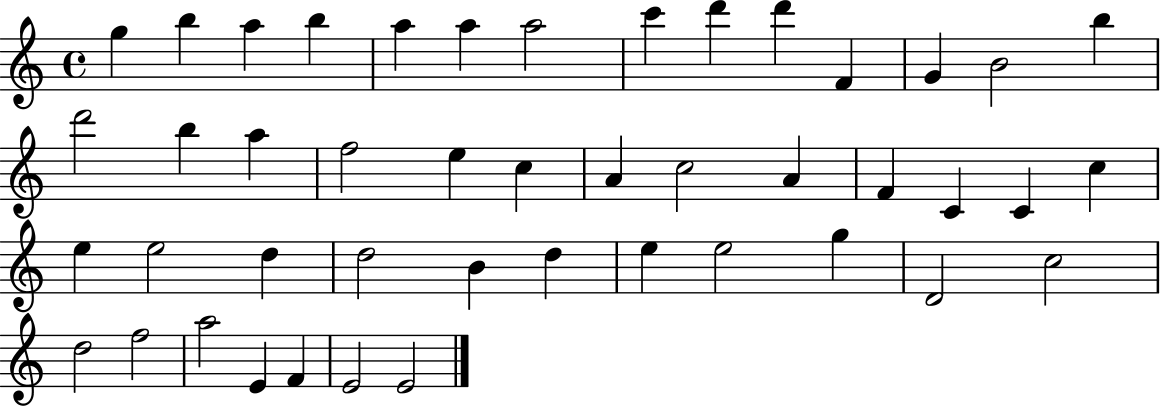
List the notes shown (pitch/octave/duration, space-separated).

G5/q B5/q A5/q B5/q A5/q A5/q A5/h C6/q D6/q D6/q F4/q G4/q B4/h B5/q D6/h B5/q A5/q F5/h E5/q C5/q A4/q C5/h A4/q F4/q C4/q C4/q C5/q E5/q E5/h D5/q D5/h B4/q D5/q E5/q E5/h G5/q D4/h C5/h D5/h F5/h A5/h E4/q F4/q E4/h E4/h